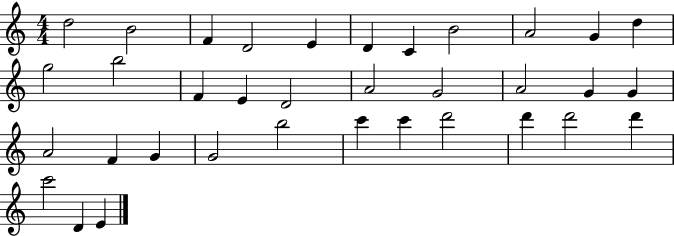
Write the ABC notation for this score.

X:1
T:
M:4/4
L:1/8
K:C
d4 B4 | F2 D4 E2 | D2 C2 B4 | A4 G2 d2 |
g4 b4 | F2 E2 D4 | A4 G4 | A4 G2 G2 |
A4 F2 G2 | G4 b4 | c'2 c'2 d'4 | d'2 d'4 d'2 |
c'4 D2 E2 |]